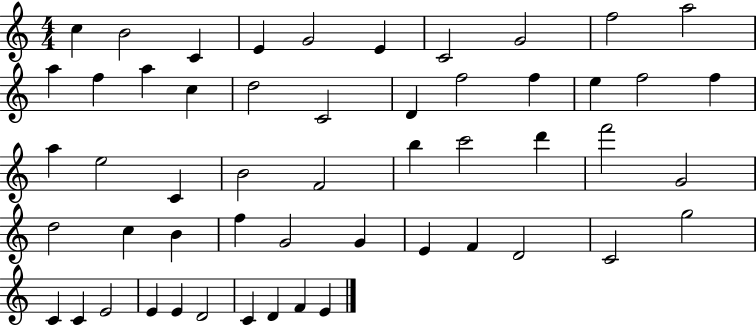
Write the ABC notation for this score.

X:1
T:
M:4/4
L:1/8
K:C
c2 B4 C2 | E2 G4 E2 | C4 G4 | f4 a4 |
a2 f2 a2 c2 | d4 C4 | D2 f4 f2 | e2 f4 f2 |
a2 e4 C2 | B4 F4 | b2 c'4 d'2 | f'4 G4 |
d4 c2 B2 | f2 G4 G2 | E2 F2 D4 | C4 g4 |
C2 C2 E4 | E2 E2 D4 | C2 D2 F2 E2 |]